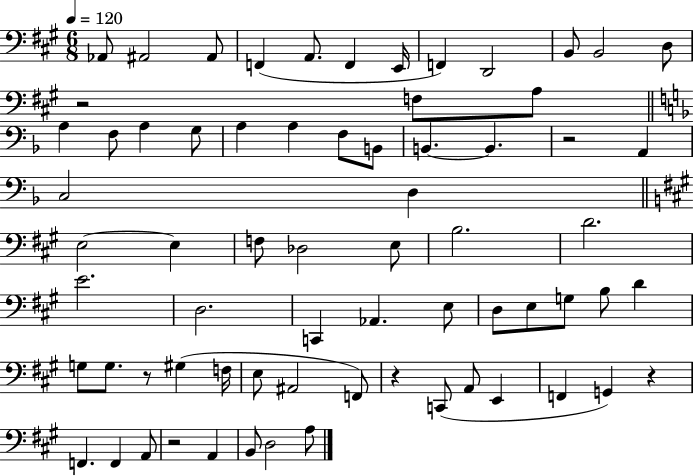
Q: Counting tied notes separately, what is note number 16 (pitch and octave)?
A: F3